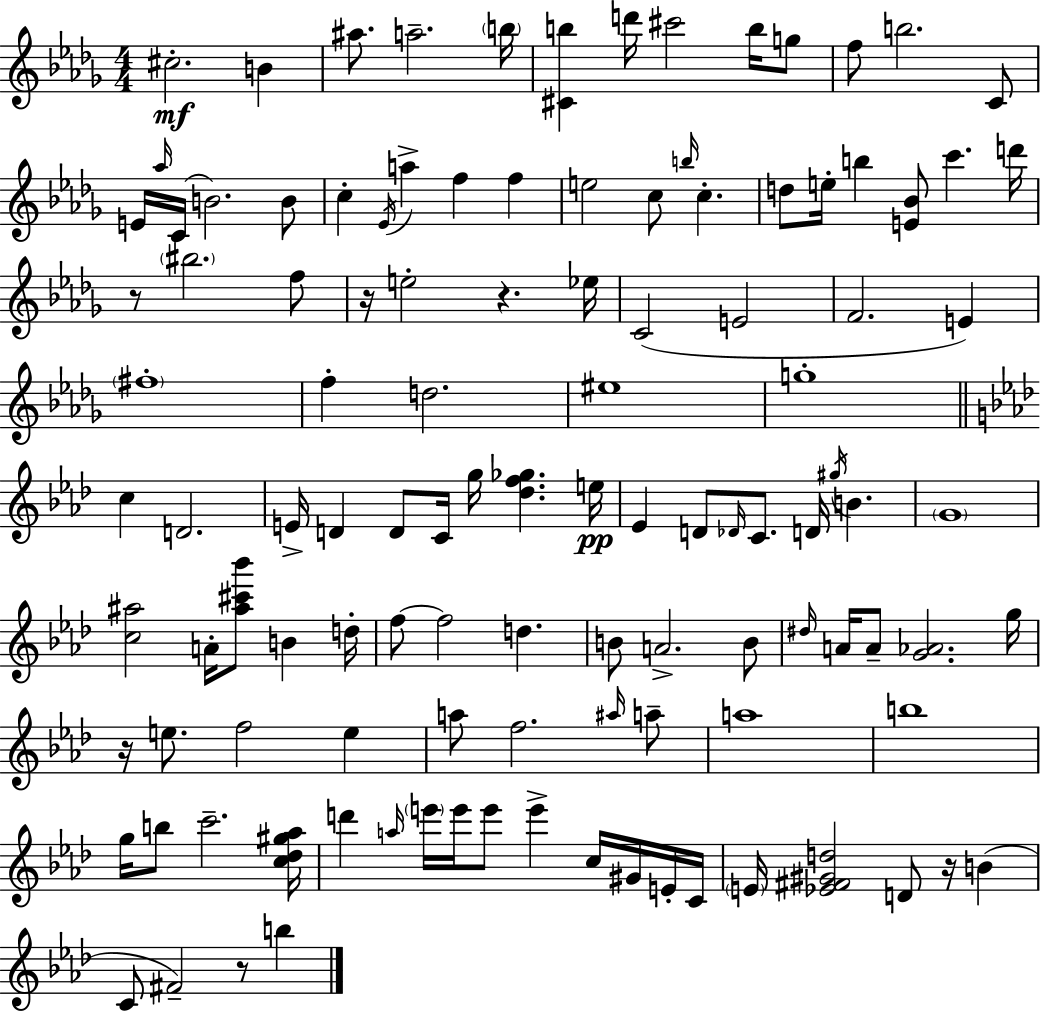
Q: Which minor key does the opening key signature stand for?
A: Bb minor